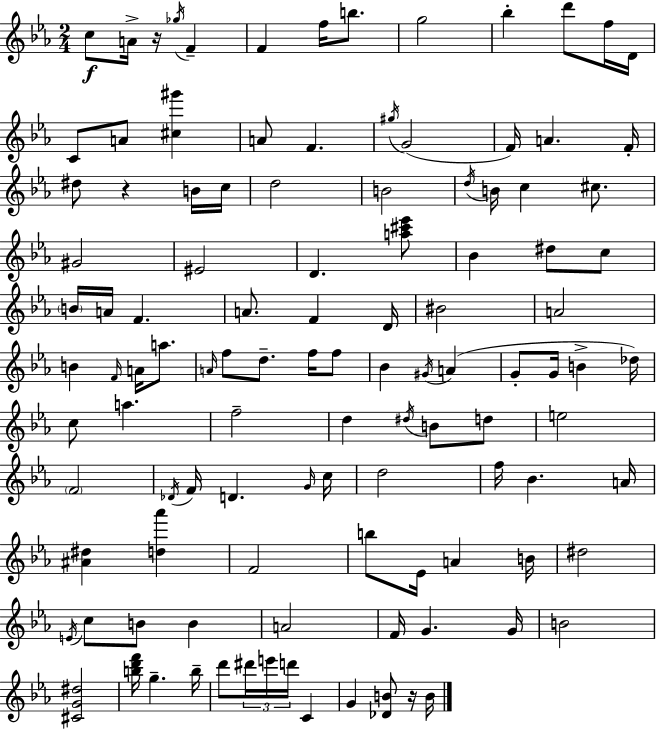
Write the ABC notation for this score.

X:1
T:
M:2/4
L:1/8
K:Eb
!f!c !accent!=A/2 z/2 {/_g/2} !tenuto!F2 | F2 f/2 =b3/2 | g4 | .b2 d' f/2 D/2 |
C =A [^c^g']2 | =A F3 | {/^g/2} (=G4 | F/2) =A3 .F/2 |
^d z2 =B/2 c/2 | d4 | =B4 | {/d/2} =B/2 c2 ^c3/2 |
^G4 | ^E4 | D3 [=a^c'e'] | B2 ^d c |
=B/2 =A/2 F3 | =A3/2 F2 D/2 | ^B4 | =A4 |
=B2 {F/2} =A/2 =a3/2 | {=A/2} f !tenuto!d3/2 f/2 f | B2 {/^G/2} (=A2 | .G G/2 !accent!=B2 _d/2) |
c =a3 | !tenuto!f4 | d2 {/^d/2} =B =d | =e4 |
F4 | {/_D/2} F/2 =D3 {G/2} c/2 | d4 | f/2 B3 =A/2 |
[^A^d]2 [=d_a']2 | F4 | =b E/2 =A2 =B/2 | ^d4 |
{/=E/2} c =B =B2 | =A4 | F/2 G3 G/2 | =B4 |
[^CG^d]4 | [=bd'f']/2 !tenuto!g3 !tenuto!=b/2 | d' (3^d'/2 =e'/2 =d'/2 C2 | G2 [_D=B] z/2 =B/2 |]